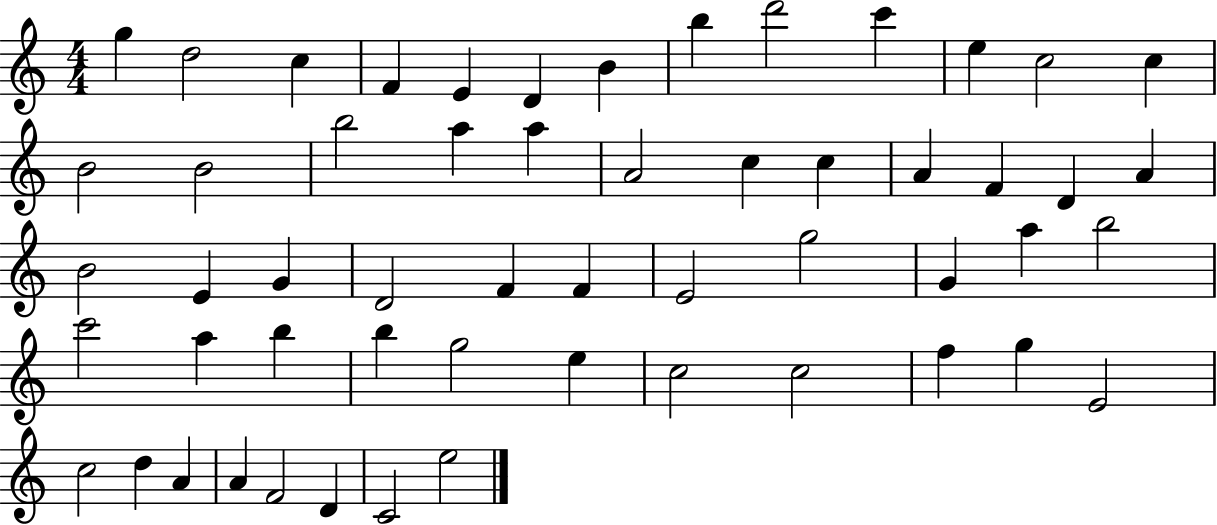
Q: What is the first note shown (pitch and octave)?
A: G5